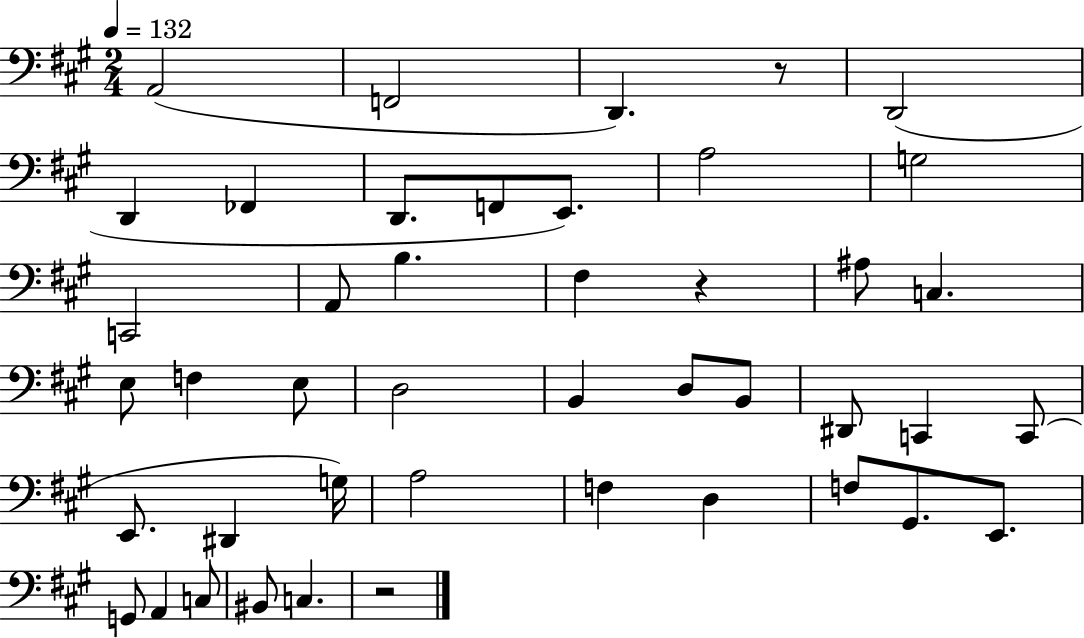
{
  \clef bass
  \numericTimeSignature
  \time 2/4
  \key a \major
  \tempo 4 = 132
  a,2( | f,2 | d,4.) r8 | d,2( | \break d,4 fes,4 | d,8. f,8 e,8.) | a2 | g2 | \break c,2 | a,8 b4. | fis4 r4 | ais8 c4. | \break e8 f4 e8 | d2 | b,4 d8 b,8 | dis,8 c,4 c,8( | \break e,8. dis,4 g16) | a2 | f4 d4 | f8 gis,8. e,8. | \break g,8 a,4 c8 | bis,8 c4. | r2 | \bar "|."
}